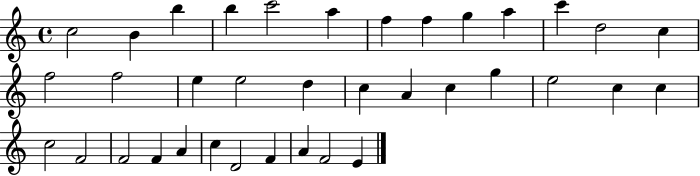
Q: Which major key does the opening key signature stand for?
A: C major